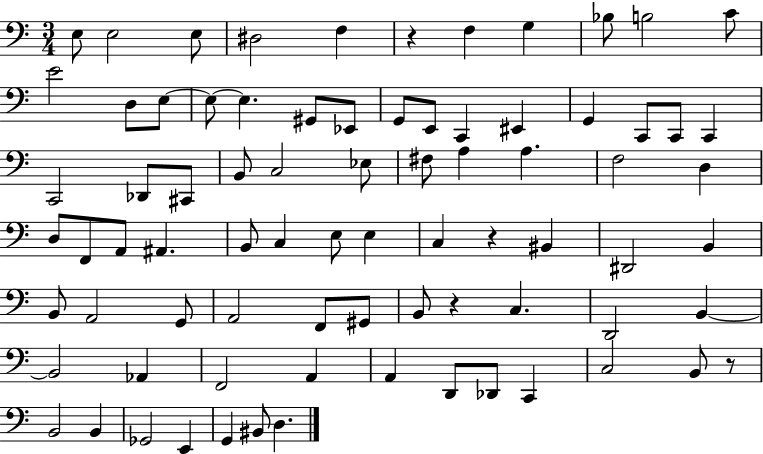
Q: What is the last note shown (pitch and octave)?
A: D3